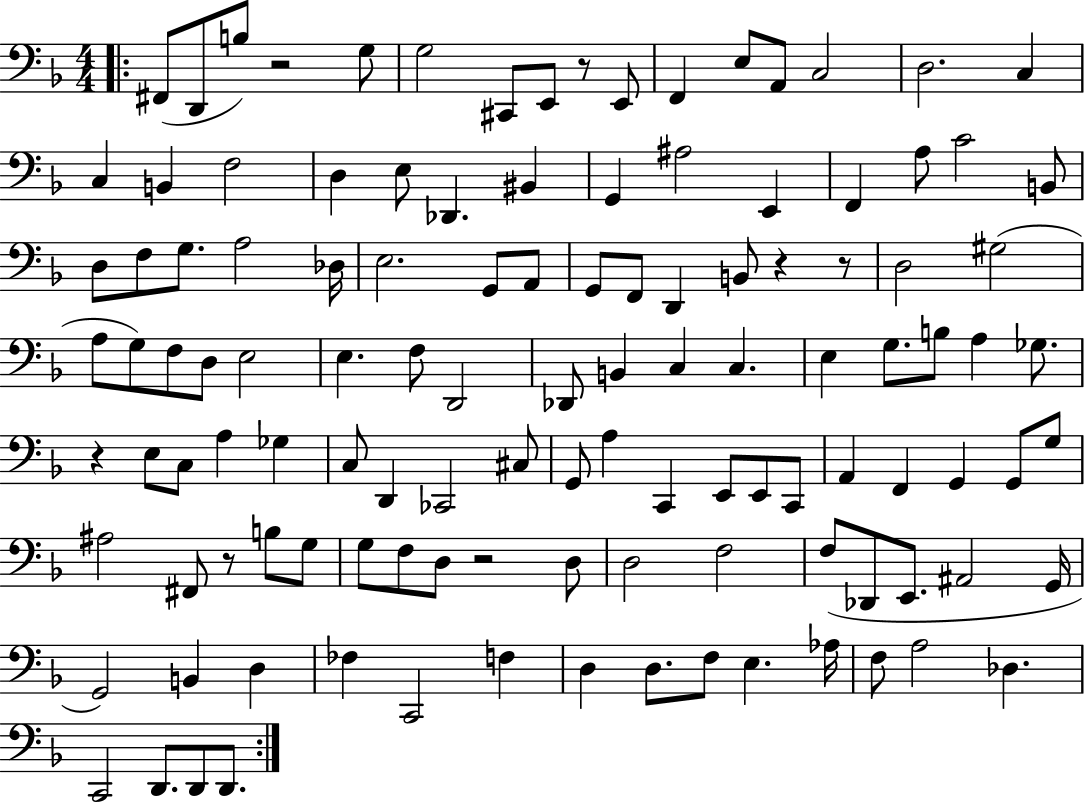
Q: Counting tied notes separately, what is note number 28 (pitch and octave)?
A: B2